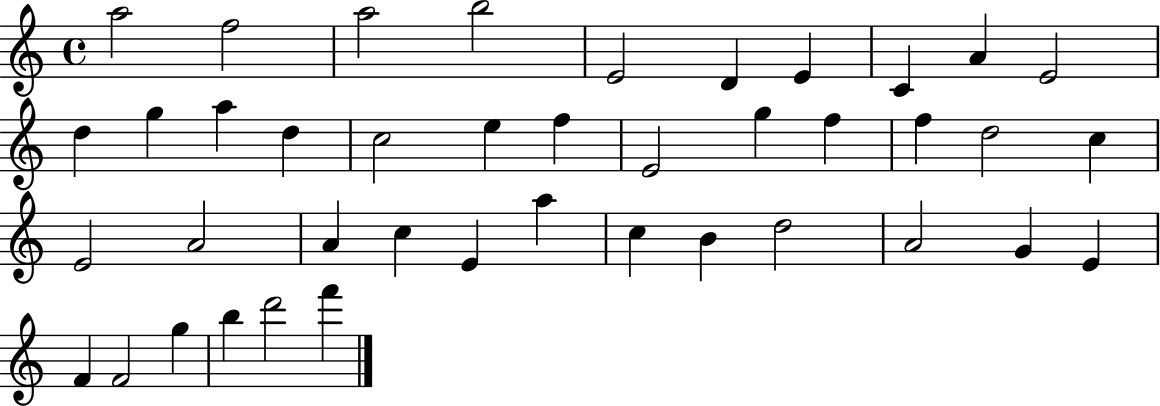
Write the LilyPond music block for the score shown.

{
  \clef treble
  \time 4/4
  \defaultTimeSignature
  \key c \major
  a''2 f''2 | a''2 b''2 | e'2 d'4 e'4 | c'4 a'4 e'2 | \break d''4 g''4 a''4 d''4 | c''2 e''4 f''4 | e'2 g''4 f''4 | f''4 d''2 c''4 | \break e'2 a'2 | a'4 c''4 e'4 a''4 | c''4 b'4 d''2 | a'2 g'4 e'4 | \break f'4 f'2 g''4 | b''4 d'''2 f'''4 | \bar "|."
}